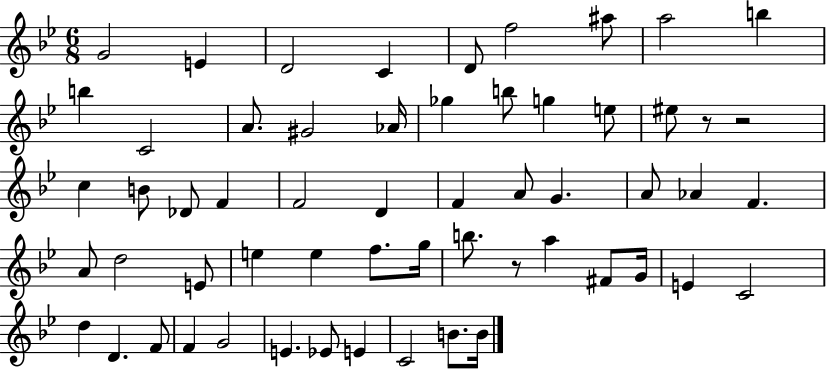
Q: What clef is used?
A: treble